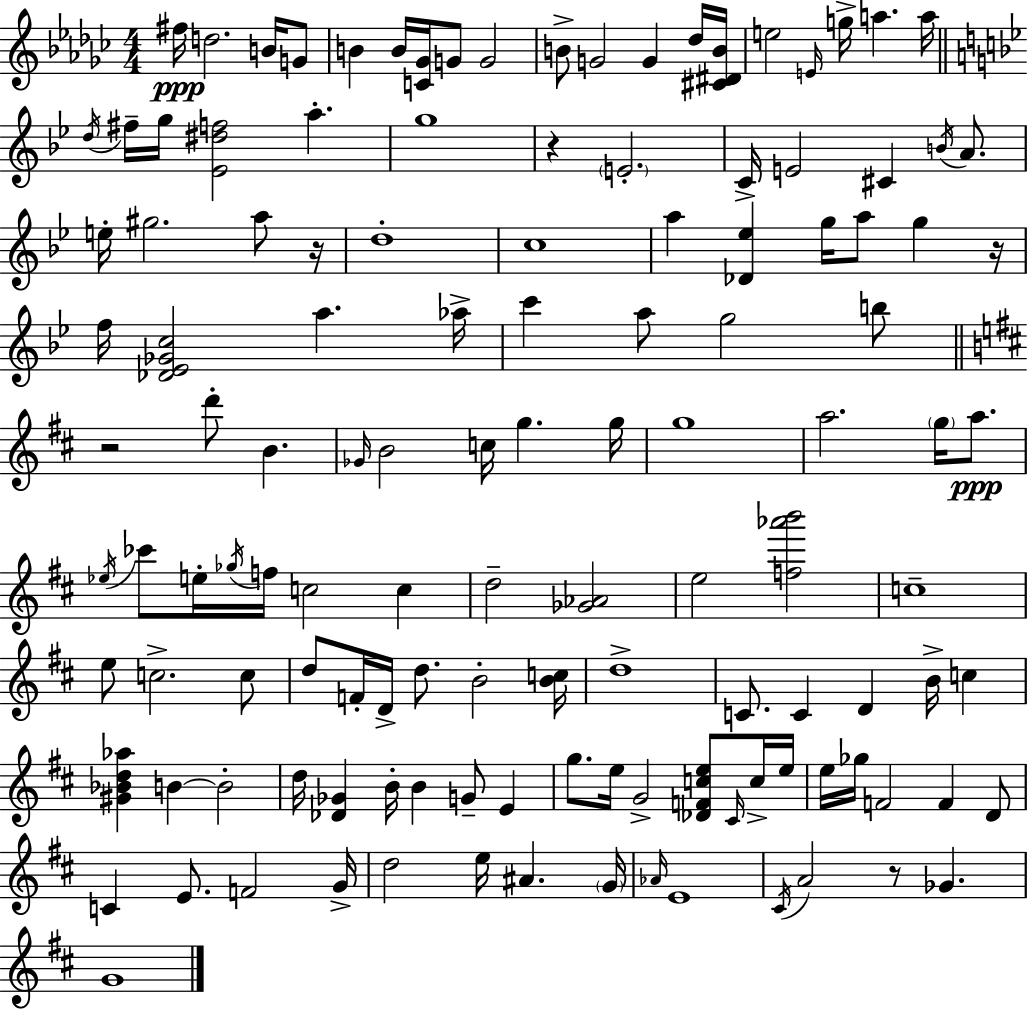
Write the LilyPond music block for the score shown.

{
  \clef treble
  \numericTimeSignature
  \time 4/4
  \key ees \minor
  fis''16\ppp d''2. b'16 g'8 | b'4 b'16 <c' ges'>16 g'8 g'2 | b'8-> g'2 g'4 des''16 <cis' dis' b'>16 | e''2 \grace { e'16 } g''16-> a''4. a''16 | \break \bar "||" \break \key g \minor \acciaccatura { d''16 } fis''16-- g''16 <ees' dis'' f''>2 a''4.-. | g''1 | r4 \parenthesize e'2.-. | c'16-> e'2 cis'4 \acciaccatura { b'16 } a'8. | \break e''16-. gis''2. a''8 r16 | d''1-. | c''1 | a''4 <des' ees''>4 g''16 a''8 g''4 r16 | \break f''16 <des' ees' ges' c''>2 a''4. aes''16-> | c'''4 a''8 g''2 b''8 | \bar "||" \break \key b \minor r2 d'''8-. b'4. | \grace { ges'16 } b'2 c''16 g''4. g''16 | g''1 | a''2. \parenthesize g''16 a''8.\ppp | \break \acciaccatura { ees''16 } ces'''8 e''16-. \acciaccatura { ges''16 } f''16 c''2 c''4 | d''2-- <ges' aes'>2 | e''2 <f'' aes''' b'''>2 | c''1-- | \break e''8 c''2.-> c''8 | d''8 f'16-. d'16-> d''8. b'2-. <b' c''>16 | d''1-> | c'8. c'4 d'4 b'16-> c''4 | \break <gis' bes' d'' aes''>4 b'4~ b'2-. | d''16 <des' ges'>4 b'16-. b'4 g'8-- e'4 | g''8. e''16 g'2-> <des' f' c'' e''>8 \grace { cis'16 } c''16-> e''16 | e''16 ges''16 f'2 f'4 d'8 | \break c'4 e'8. f'2 g'16-> | d''2 e''16 ais'4. \parenthesize g'16 | \grace { aes'16 } e'1 | \acciaccatura { cis'16 } a'2 r8 ges'4. | \break g'1 | \bar "|."
}